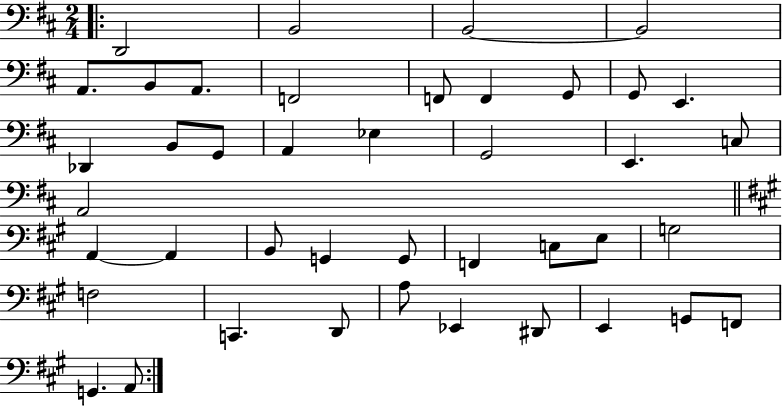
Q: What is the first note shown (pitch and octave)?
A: D2